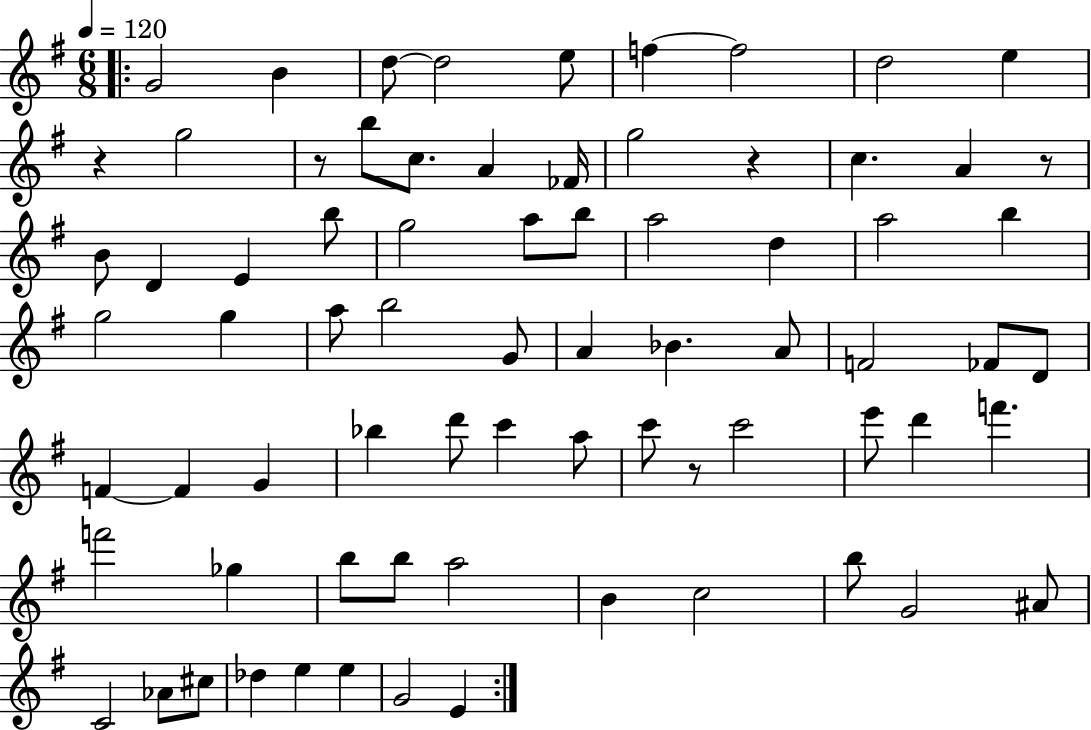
G4/h B4/q D5/e D5/h E5/e F5/q F5/h D5/h E5/q R/q G5/h R/e B5/e C5/e. A4/q Fb4/s G5/h R/q C5/q. A4/q R/e B4/e D4/q E4/q B5/e G5/h A5/e B5/e A5/h D5/q A5/h B5/q G5/h G5/q A5/e B5/h G4/e A4/q Bb4/q. A4/e F4/h Fb4/e D4/e F4/q F4/q G4/q Bb5/q D6/e C6/q A5/e C6/e R/e C6/h E6/e D6/q F6/q. F6/h Gb5/q B5/e B5/e A5/h B4/q C5/h B5/e G4/h A#4/e C4/h Ab4/e C#5/e Db5/q E5/q E5/q G4/h E4/q